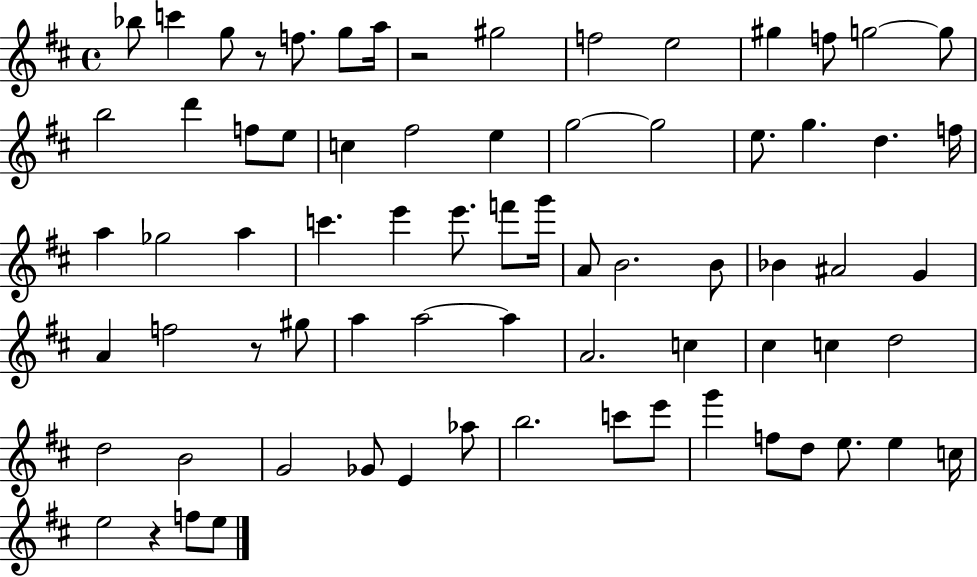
Bb5/e C6/q G5/e R/e F5/e. G5/e A5/s R/h G#5/h F5/h E5/h G#5/q F5/e G5/h G5/e B5/h D6/q F5/e E5/e C5/q F#5/h E5/q G5/h G5/h E5/e. G5/q. D5/q. F5/s A5/q Gb5/h A5/q C6/q. E6/q E6/e. F6/e G6/s A4/e B4/h. B4/e Bb4/q A#4/h G4/q A4/q F5/h R/e G#5/e A5/q A5/h A5/q A4/h. C5/q C#5/q C5/q D5/h D5/h B4/h G4/h Gb4/e E4/q Ab5/e B5/h. C6/e E6/e G6/q F5/e D5/e E5/e. E5/q C5/s E5/h R/q F5/e E5/e